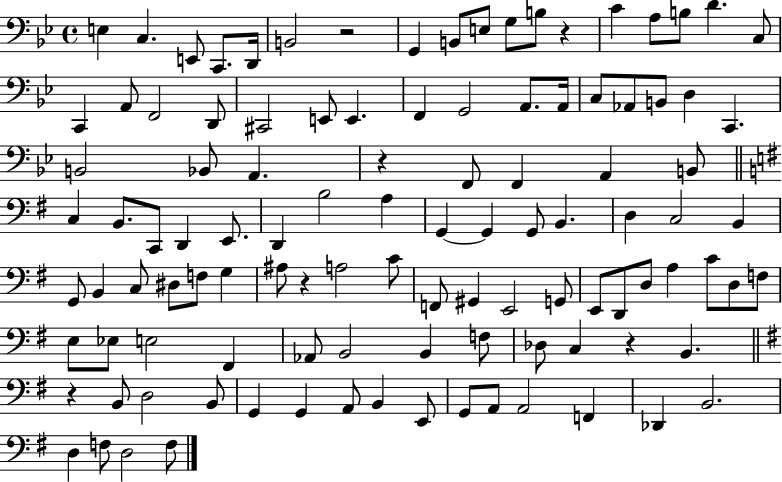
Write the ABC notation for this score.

X:1
T:
M:C
L:1/8
K:Bb clef=bass
=E,2 C,3 =E,, C,,3/2 D,,/2 | =B,,4 z4 | G,,2 =B,, =E, G, =B, z2 | C2 A, =B, D3 C, |
C,,2 A,, F,,4 D,, | ^C,,4 =E,, =E,,3 | F,,2 G,,4 A,,3/2 A,,/2 | C, _A,, =B,, D,2 C,,3 |
=B,,4 _B,, A,,3 | z2 F,, F,,2 A,,2 =B,, ||
K:G clef=bass
C,2 B,,3/2 C,, D,,2 E,,3/2 | D,,2 B,4 A,2 | G,,2- G,,2 G,, B,,3 | D,2 C,4 B,,2 |
G,, B,,2 C, ^D, =F, G,2 | ^A, z2 =A,4 C | =F,, ^G,,2 E,,4 =G,, | E,, D,, D, A,2 C D, =F, |
E, _E, =E,4 F,,2 | _A,, B,,4 B,,2 =F, | _D, C,2 z2 B,,3 ||
K:G clef=bass
z2 B,, D,4 B,, | G,,2 G,,2 A,, B,,2 E,, | G,, A,, A,,4 =F,,2 | _D,,2 B,,6 |
D,2 =F, D,4 =F, |]